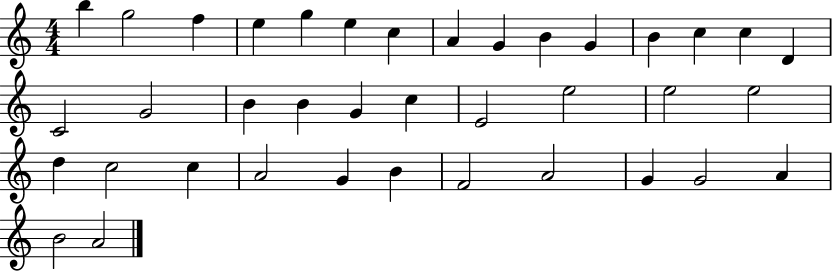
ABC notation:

X:1
T:
M:4/4
L:1/8
K:C
b2 g4 f2 | e2 g2 e2 c2 | A2 G2 B2 G2 | B2 c2 c2 D2 |
C4 G4 | B2 B2 G2 c2 | E4 e4 | e4 e4 |
d2 c4 c2 | A4 G2 B2 | F4 A4 | G2 G4 A2 |
B4 A4 |]